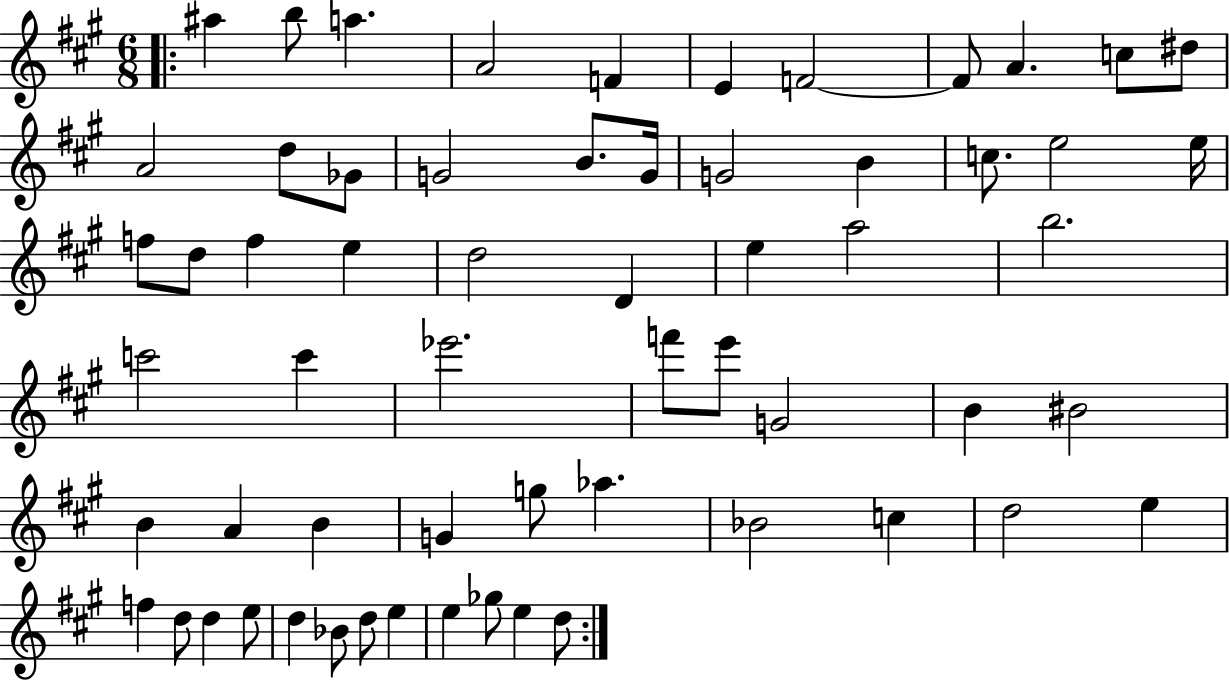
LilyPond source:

{
  \clef treble
  \numericTimeSignature
  \time 6/8
  \key a \major
  \repeat volta 2 { \bar ".|:" ais''4 b''8 a''4. | a'2 f'4 | e'4 f'2~ | f'8 a'4. c''8 dis''8 | \break a'2 d''8 ges'8 | g'2 b'8. g'16 | g'2 b'4 | c''8. e''2 e''16 | \break f''8 d''8 f''4 e''4 | d''2 d'4 | e''4 a''2 | b''2. | \break c'''2 c'''4 | ees'''2. | f'''8 e'''8 g'2 | b'4 bis'2 | \break b'4 a'4 b'4 | g'4 g''8 aes''4. | bes'2 c''4 | d''2 e''4 | \break f''4 d''8 d''4 e''8 | d''4 bes'8 d''8 e''4 | e''4 ges''8 e''4 d''8 | }
}